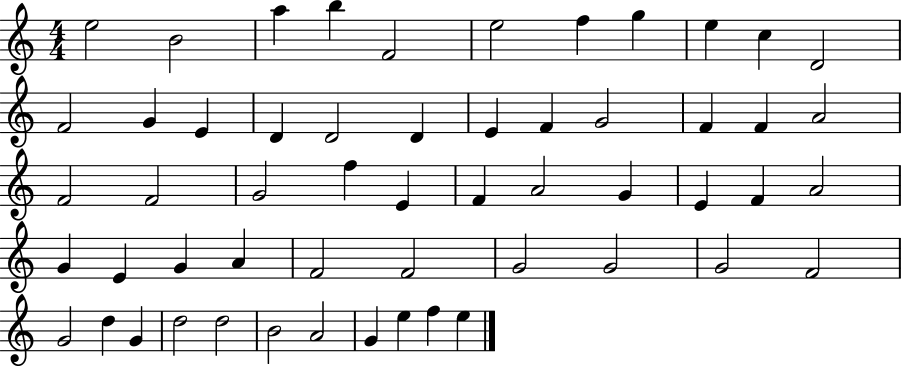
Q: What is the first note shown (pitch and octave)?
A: E5